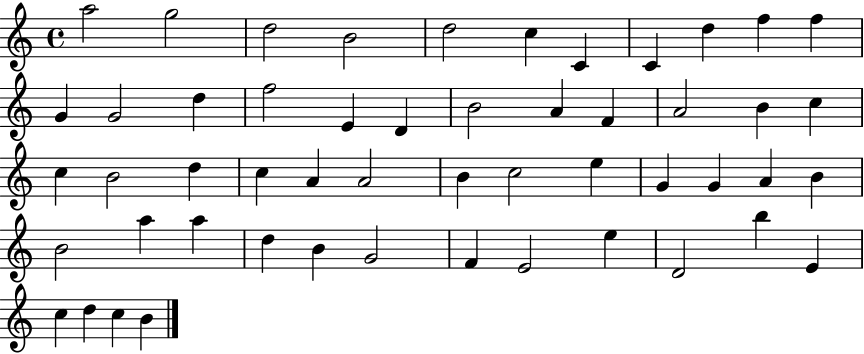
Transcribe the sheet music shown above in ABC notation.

X:1
T:
M:C
L:1/8
K:C
a4 g4 | d4 B4 | d4 c2 C2 | C2 d2 f2 f2 |
G2 G4 d2 | f4 E2 D2 | B4 A2 F2 | A4 B2 c2 |
c2 B4 d2 | c2 A2 A4 | B2 c4 e2 | G2 G2 A2 B2 |
B4 a2 a2 | d2 B2 G4 | F2 E4 e2 | D4 b2 E2 |
c2 d2 c2 B2 |]